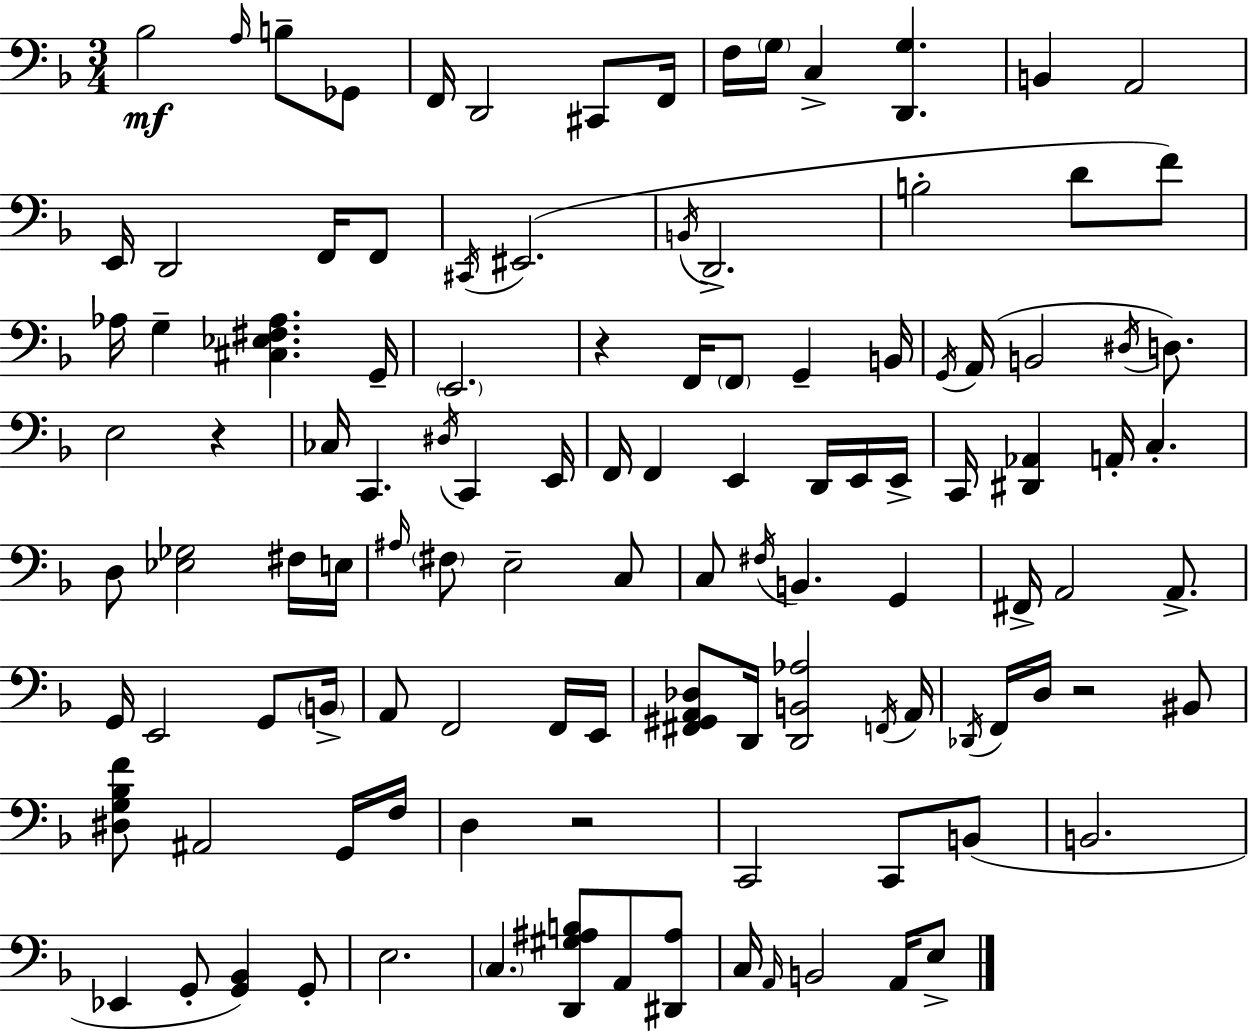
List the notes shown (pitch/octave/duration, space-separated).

Bb3/h {A3/s} B3/e Gb2/e F2/s D2/h C#2/e F2/s F3/s G3/s C3/q [D2,G3]/q. B2/q A2/h E2/s D2/h F2/s F2/e {C#2/s} E#2/h. {B2/s} D2/h. B3/h D4/e F4/e Ab3/s G3/q [C#3,Eb3,F#3,Ab3]/q. G2/s E2/h. R/q F2/s F2/e G2/q B2/s {G2/s} A2/s B2/h {D#3/s} D3/e. E3/h R/q Cb3/s C2/q. {D#3/s} C2/q E2/s F2/s F2/q E2/q D2/s E2/s E2/s C2/s [D#2,Ab2]/q A2/s C3/q. D3/e [Eb3,Gb3]/h F#3/s E3/s {A#3/s} F#3/e E3/h C3/e C3/e {F#3/s} B2/q. G2/q F#2/s A2/h A2/e. G2/s E2/h G2/e B2/s A2/e F2/h F2/s E2/s [F#2,G#2,A2,Db3]/e D2/s [D2,B2,Ab3]/h {F2/s} A2/s {Db2/s} F2/s D3/s R/h B#2/e [D#3,G3,Bb3,F4]/e A#2/h G2/s F3/s D3/q R/h C2/h C2/e B2/e B2/h. Eb2/q G2/e [G2,Bb2]/q G2/e E3/h. C3/q. [D2,G#3,A#3,B3]/e A2/e [D#2,A#3]/e C3/s {A2/s} B2/h A2/s E3/e